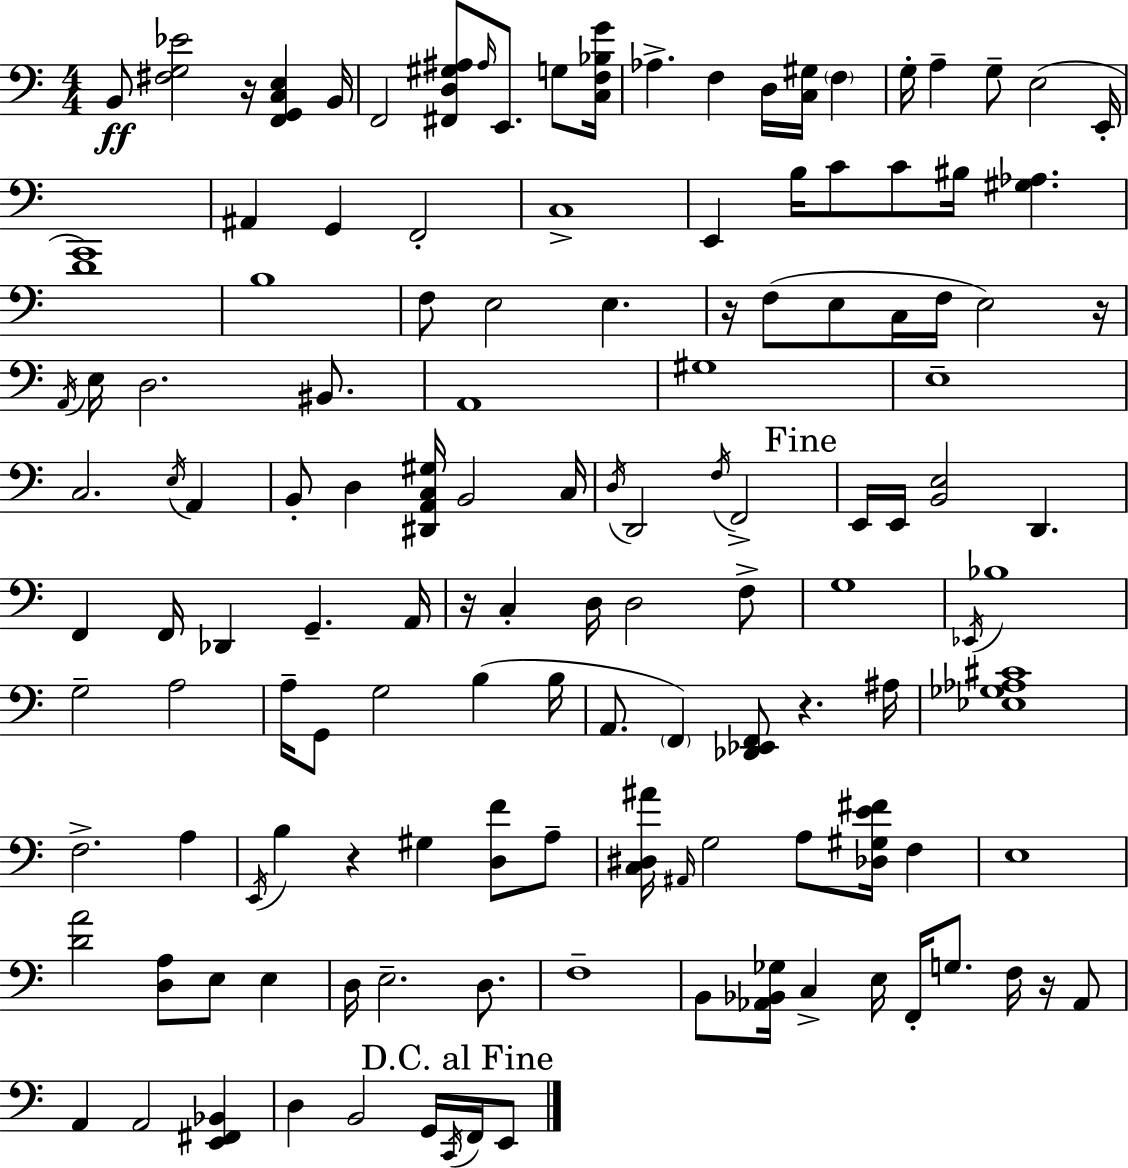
B2/e [F#3,G3,Eb4]/h R/s [F2,G2,C3,E3]/q B2/s F2/h [F#2,D3,G#3,A#3]/e {A#3/s} E2/e. G3/e [C3,F3,Bb3,G4]/s Ab3/q. F3/q D3/s [C3,G#3]/s F3/q G3/s A3/q G3/e E3/h E2/s C2/w A#2/q G2/q F2/h C3/w E2/q B3/s C4/e C4/e B#3/s [G#3,Ab3]/q. D4/w B3/w F3/e E3/h E3/q. R/s F3/e E3/e C3/s F3/s E3/h R/s {A2/s} E3/s D3/h. B#2/e. A2/w G#3/w E3/w C3/h. {E3/s} A2/q B2/e D3/q [D#2,A2,C3,G#3]/s B2/h C3/s {D3/s} D2/h {F3/s} F2/h E2/s E2/s [B2,E3]/h D2/q. F2/q F2/s Db2/q G2/q. A2/s R/s C3/q D3/s D3/h F3/e G3/w {Eb2/s} Bb3/w G3/h A3/h A3/s G2/e G3/h B3/q B3/s A2/e. F2/q [Db2,Eb2,F2]/e R/q. A#3/s [Eb3,Gb3,Ab3,C#4]/w F3/h. A3/q {E2/s} B3/q R/q G#3/q [D3,F4]/e A3/e [C3,D#3,A#4]/s {A#2/s} G3/h A3/e [Db3,G#3,E4,F#4]/s F3/q E3/w [D4,A4]/h [D3,A3]/e E3/e E3/q D3/s E3/h. D3/e. F3/w B2/e [Ab2,Bb2,Gb3]/s C3/q E3/s F2/s G3/e. F3/s R/s Ab2/e A2/q A2/h [E2,F#2,Bb2]/q D3/q B2/h G2/s {C2/s} F2/s E2/e